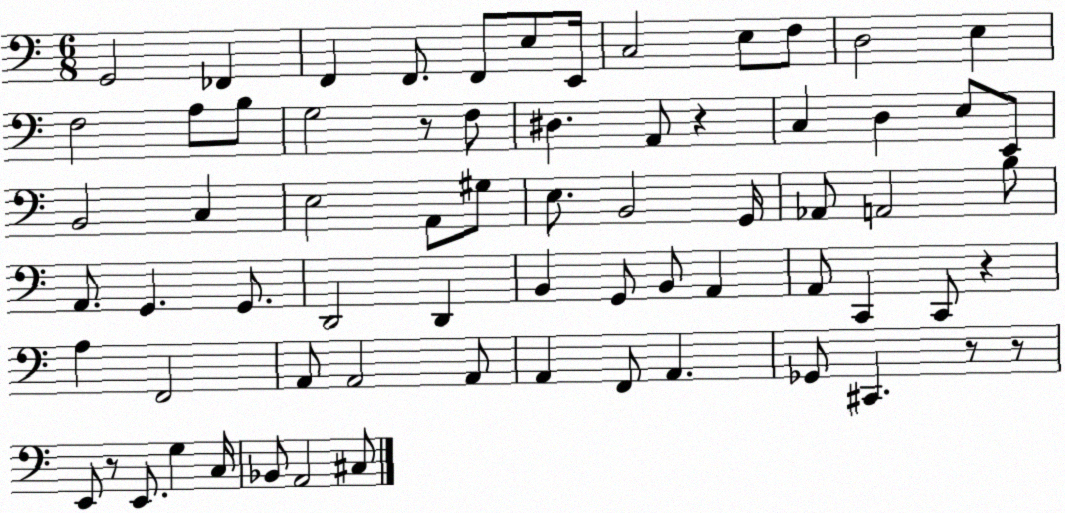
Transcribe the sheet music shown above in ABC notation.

X:1
T:
M:6/8
L:1/8
K:C clef=bass
G,,4 _F,,2 | F,,2 F,,3/2 F,, E, E,,/2 | C,4 E, F, | D,4 E,2 |
F,4 A, B, | G,4 z F, | ^D,3 A,, z2 | C,2 D,2 E, E,, |
B,,4 C,2 | E,4 A,, ^G, | E,3/2 B,,4 G,,/2 | _A,, =A,,4 B, |
A,,3/2 G,,3 G,,3/2 | D,,4 D,,2 | B,,2 G,, B,, A,,2 | A,, C,,2 C,, z2 |
A,2 F,,4 | A,, A,,4 A,, | A,,2 F,, A,,3 | _G,, ^C,,3 z z |
E,, z E,,3/2 G,2 C,/2 | _B,, A,,4 ^C, |]